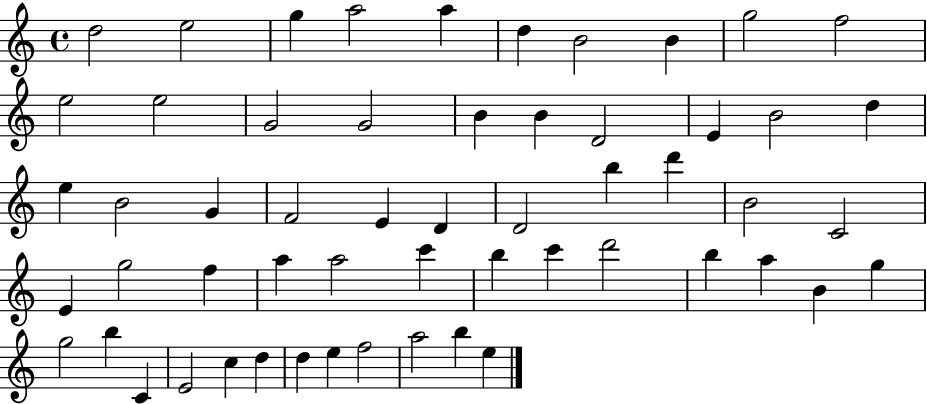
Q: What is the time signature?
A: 4/4